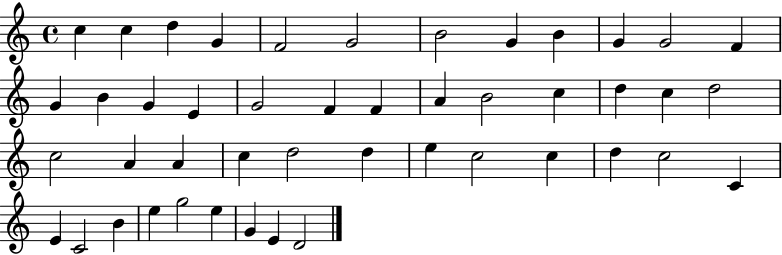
C5/q C5/q D5/q G4/q F4/h G4/h B4/h G4/q B4/q G4/q G4/h F4/q G4/q B4/q G4/q E4/q G4/h F4/q F4/q A4/q B4/h C5/q D5/q C5/q D5/h C5/h A4/q A4/q C5/q D5/h D5/q E5/q C5/h C5/q D5/q C5/h C4/q E4/q C4/h B4/q E5/q G5/h E5/q G4/q E4/q D4/h